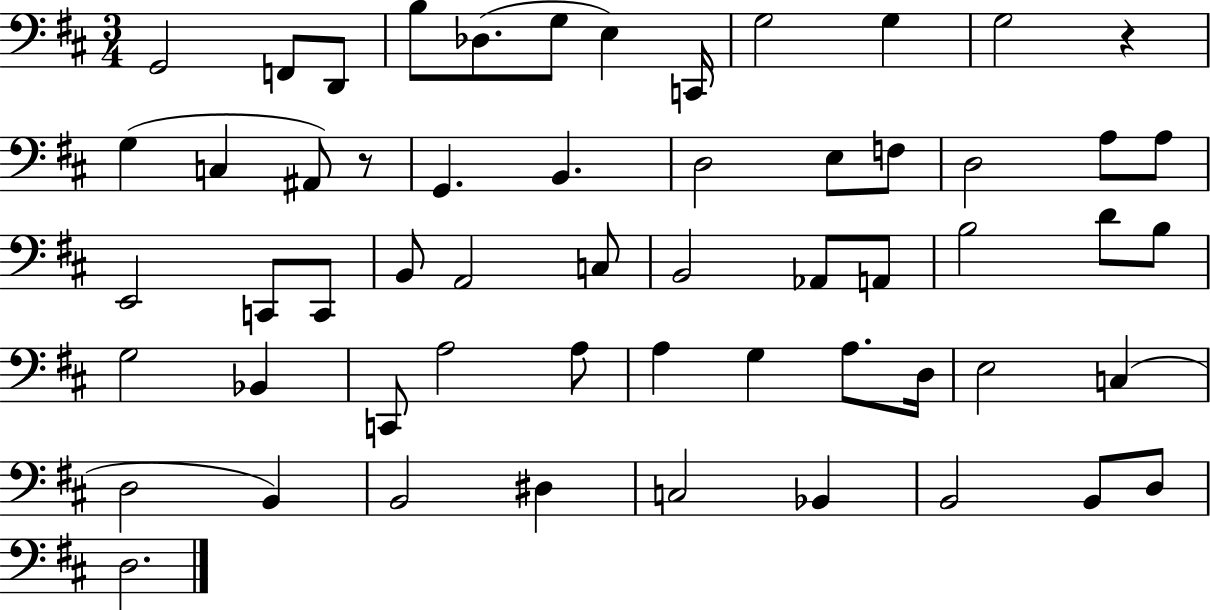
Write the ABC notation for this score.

X:1
T:
M:3/4
L:1/8
K:D clef=bass
G,,4 =F,, D,, | B, (_D,3/2 G, E,2) =C,,/2 | G,4 G,2 | G,4 z2 |
(G,2 =C,2 ^A,,) z | G,,3 B,,3 | D,4 E, =F, | D,4 A, A, |
E,,4 =C,, =C,, | B,, A,,4 =C, | B,,4 _A,, =A,, | B,4 D B, |
G,4 _B,,2 | =C,, A,4 A, | A,2 G,2 A,3/2 D,/2 | E,4 (=C,2 |
D,4 B,,2) | B,,4 ^D,2 | =C,4 _B,,2 | B,,4 B,, D, |
D,6 |]